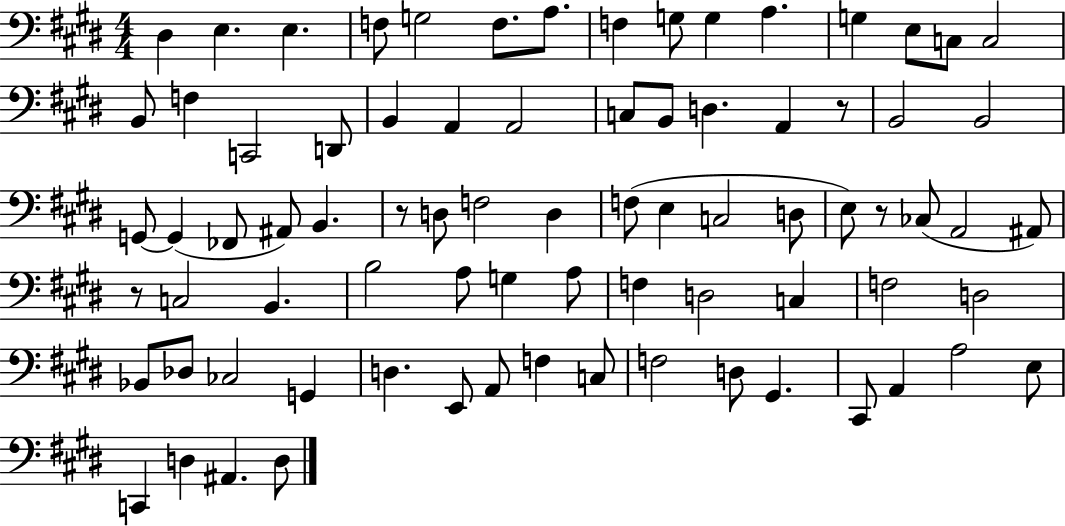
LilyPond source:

{
  \clef bass
  \numericTimeSignature
  \time 4/4
  \key e \major
  dis4 e4. e4. | f8 g2 f8. a8. | f4 g8 g4 a4. | g4 e8 c8 c2 | \break b,8 f4 c,2 d,8 | b,4 a,4 a,2 | c8 b,8 d4. a,4 r8 | b,2 b,2 | \break g,8~ g,4( fes,8 ais,8) b,4. | r8 d8 f2 d4 | f8( e4 c2 d8 | e8) r8 ces8( a,2 ais,8) | \break r8 c2 b,4. | b2 a8 g4 a8 | f4 d2 c4 | f2 d2 | \break bes,8 des8 ces2 g,4 | d4. e,8 a,8 f4 c8 | f2 d8 gis,4. | cis,8 a,4 a2 e8 | \break c,4 d4 ais,4. d8 | \bar "|."
}